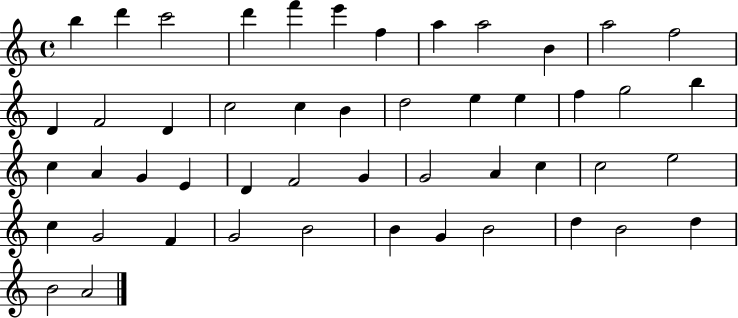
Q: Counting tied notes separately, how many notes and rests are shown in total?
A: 49